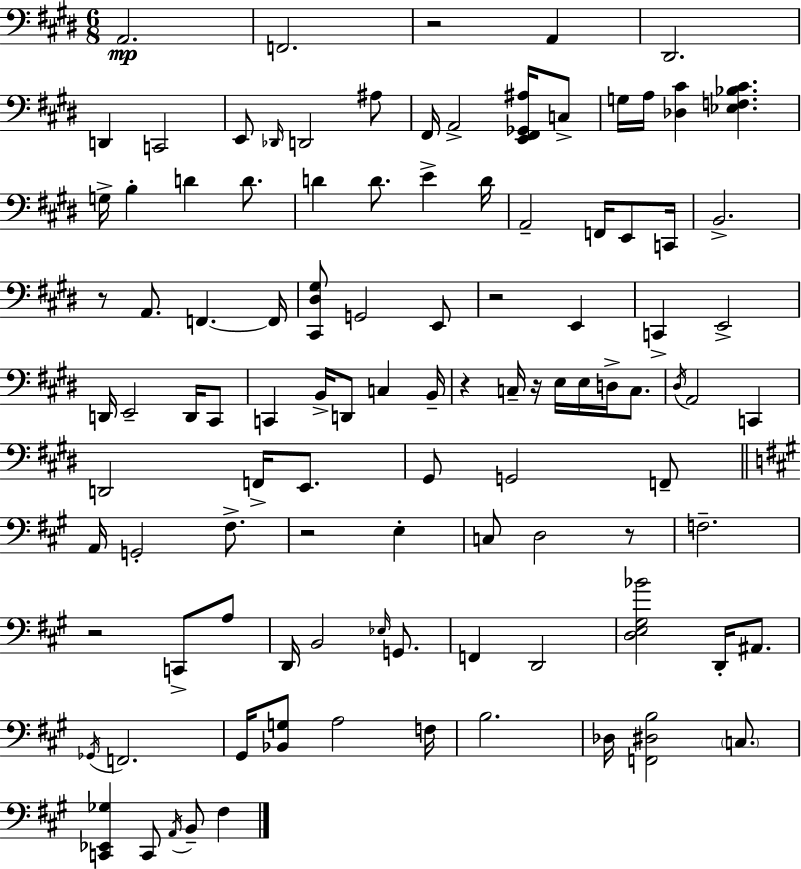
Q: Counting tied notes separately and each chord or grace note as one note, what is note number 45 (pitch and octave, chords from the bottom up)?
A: C2